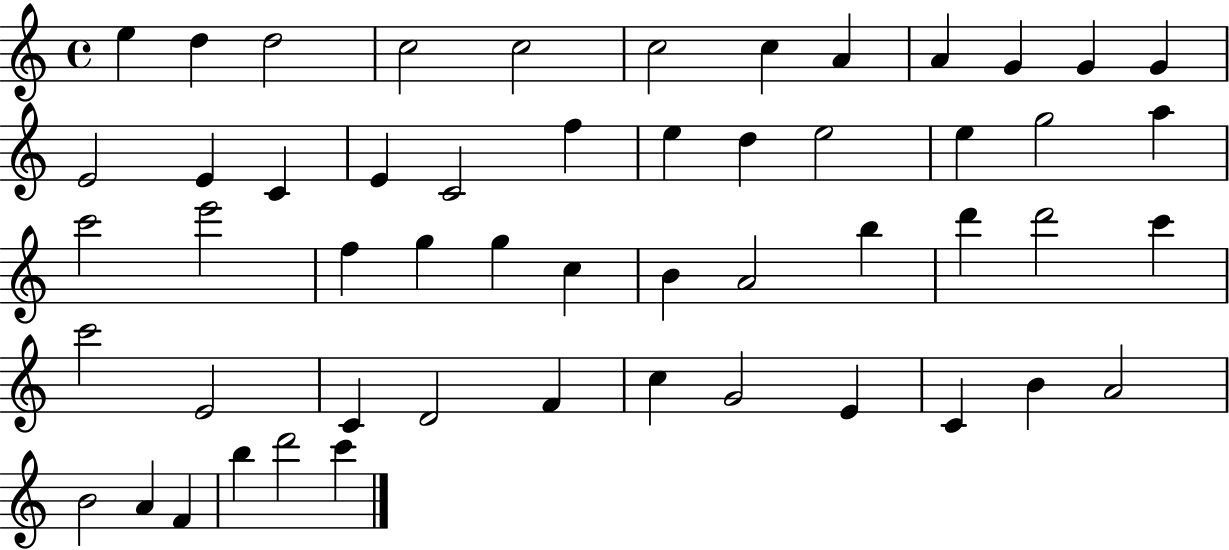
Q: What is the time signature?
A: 4/4